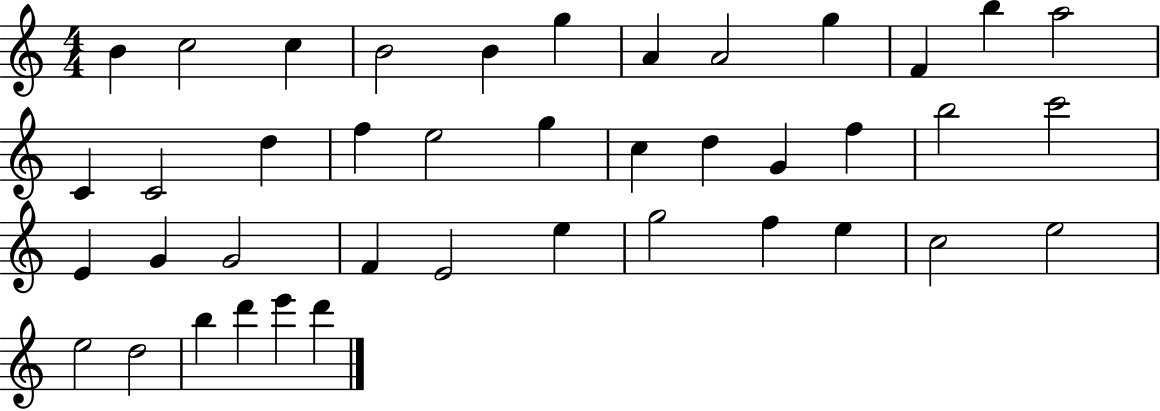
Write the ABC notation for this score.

X:1
T:
M:4/4
L:1/8
K:C
B2 c4 c2 | B4 B2 g2 | A2 A4 g2 | F2 b2 a4 |
C2 C4 d2 | f2 e4 g2 | c2 d2 G2 f2 | b4 c'4 |
E2 G2 G4 | F2 E4 e2 | g4 f2 e2 | c4 e4 |
e4 d4 | b2 d'2 e'2 d'2 |]